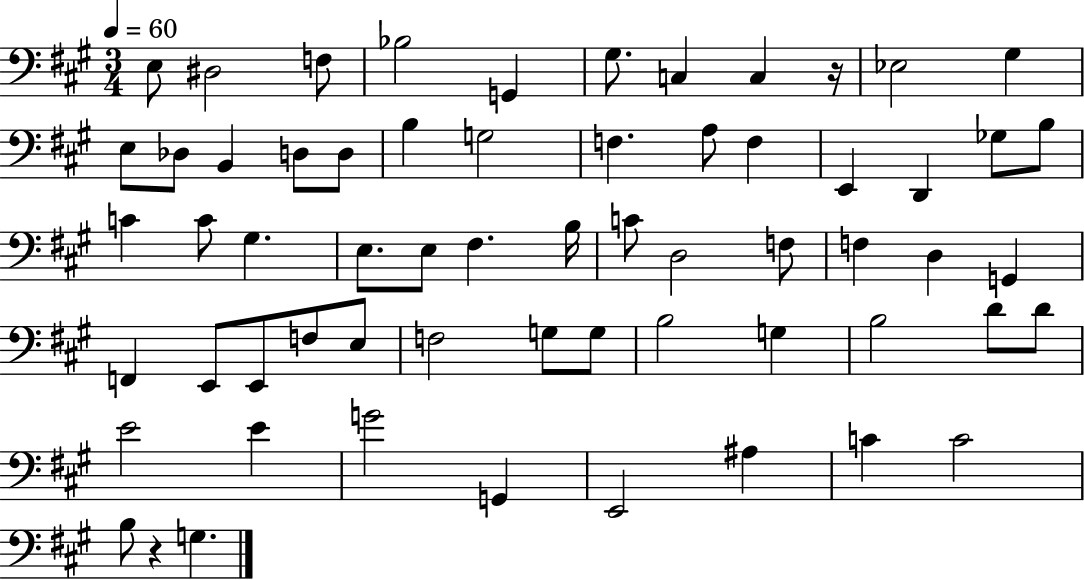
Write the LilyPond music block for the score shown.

{
  \clef bass
  \numericTimeSignature
  \time 3/4
  \key a \major
  \tempo 4 = 60
  e8 dis2 f8 | bes2 g,4 | gis8. c4 c4 r16 | ees2 gis4 | \break e8 des8 b,4 d8 d8 | b4 g2 | f4. a8 f4 | e,4 d,4 ges8 b8 | \break c'4 c'8 gis4. | e8. e8 fis4. b16 | c'8 d2 f8 | f4 d4 g,4 | \break f,4 e,8 e,8 f8 e8 | f2 g8 g8 | b2 g4 | b2 d'8 d'8 | \break e'2 e'4 | g'2 g,4 | e,2 ais4 | c'4 c'2 | \break b8 r4 g4. | \bar "|."
}